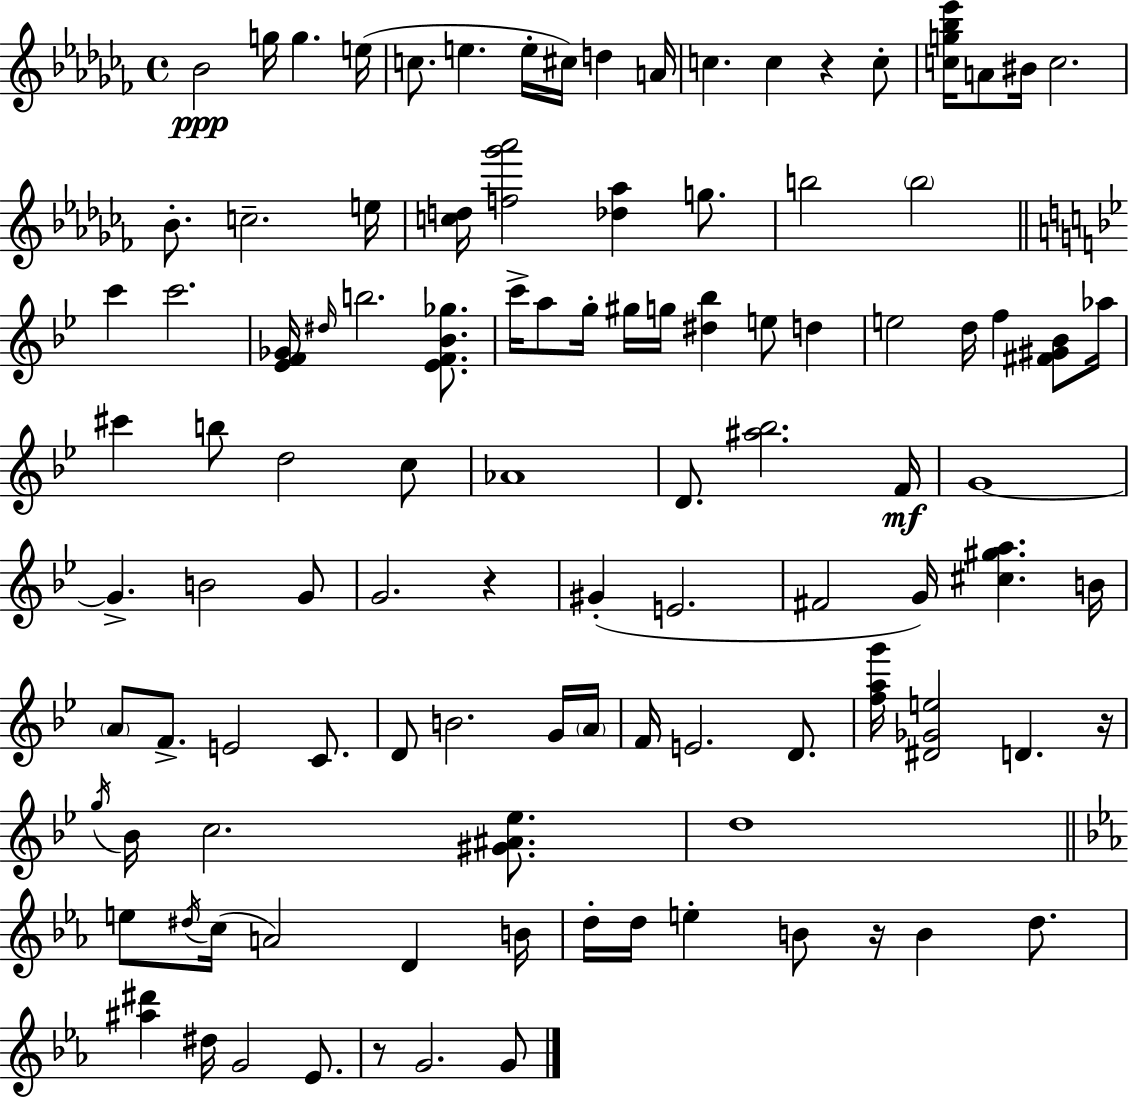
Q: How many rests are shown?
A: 5